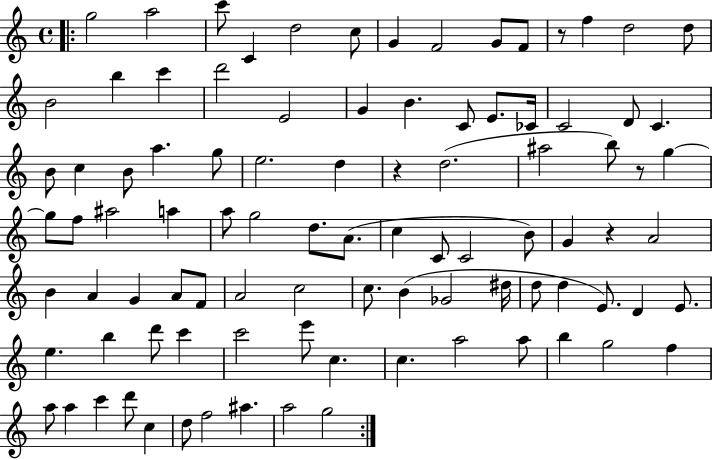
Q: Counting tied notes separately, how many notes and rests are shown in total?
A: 94